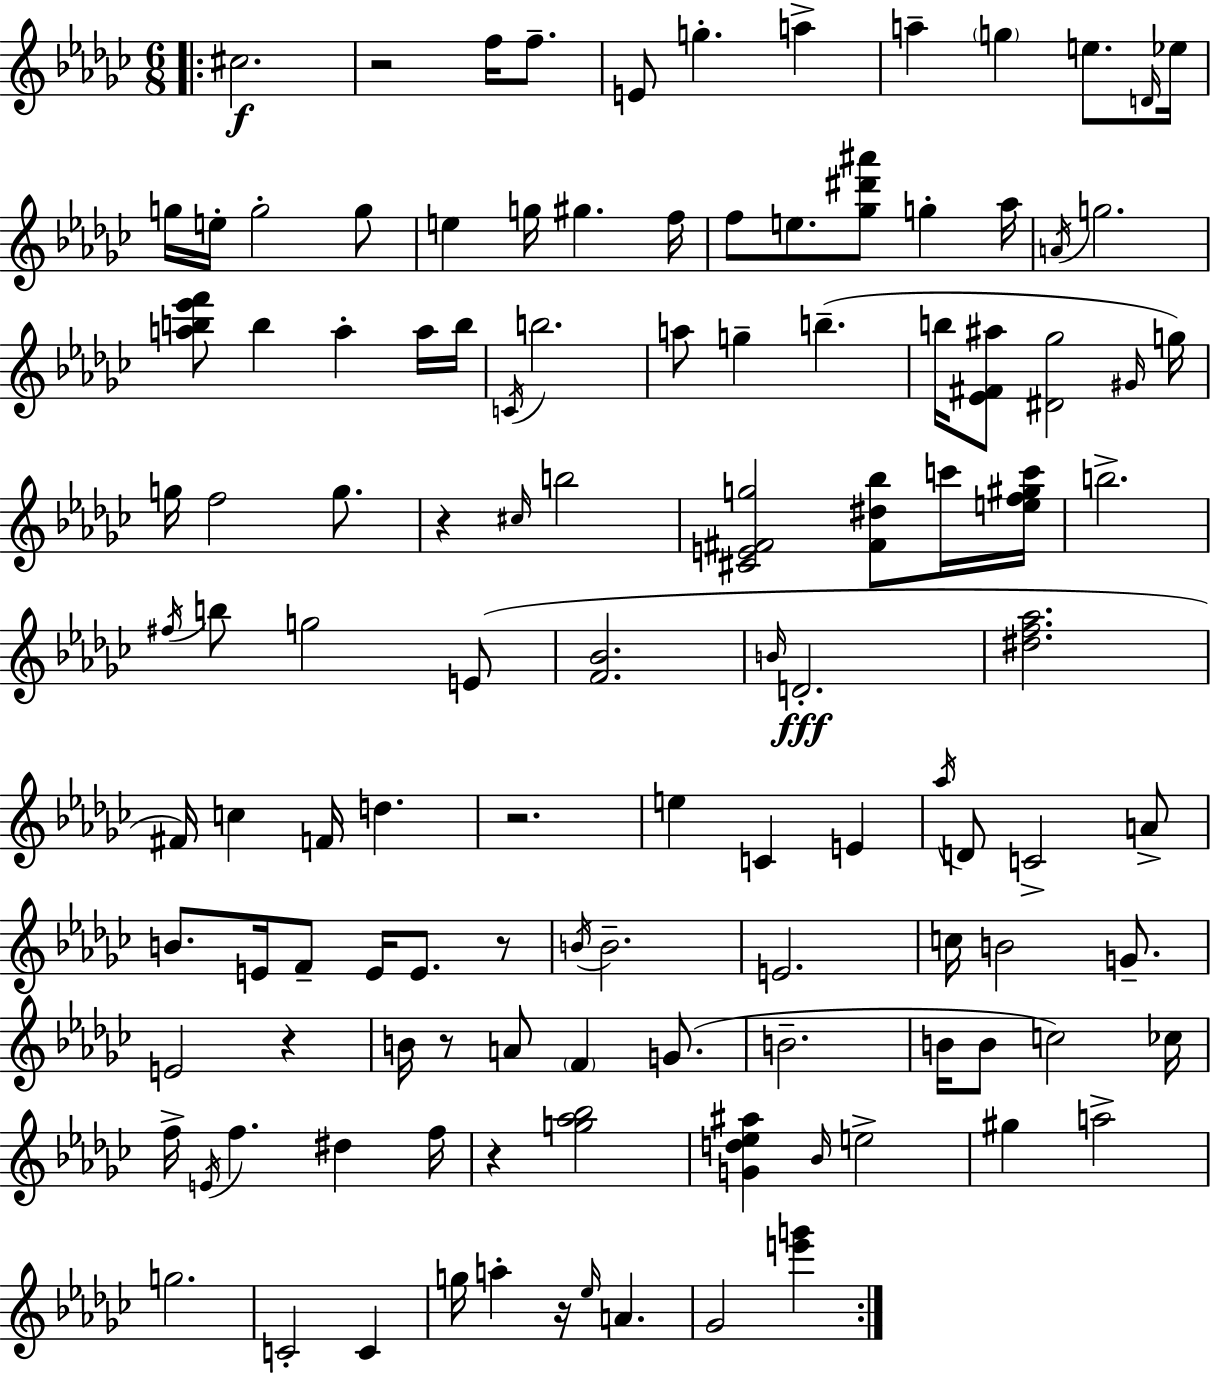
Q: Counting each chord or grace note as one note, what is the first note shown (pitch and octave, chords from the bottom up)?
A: C#5